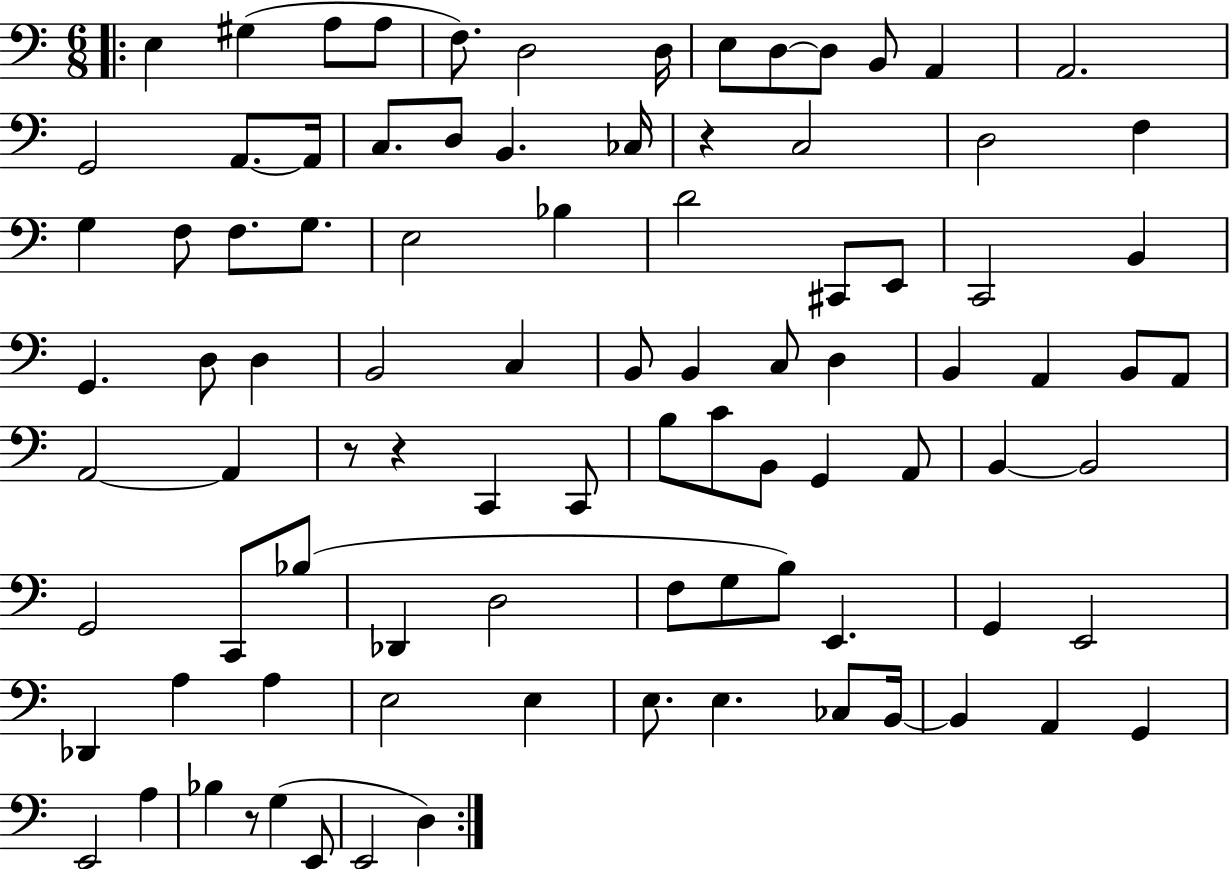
X:1
T:
M:6/8
L:1/8
K:C clef=bass
|: E,2 (^G,2 A, A, | F,3/2) D,4 D,/2 | E, D,- D, B,, A,,2 | A,,6 |
G,,4 A,,3/2- A,,/2 | C,3/2 D, B,,3 _C,/2 | z2 C,4 | D,4 F,2 |
G,2 F, F,3/2 G,3/2 | E,4 _B,2 | D4 ^C,, E,, | C,,4 B,,2 |
G,,3 D, D,2 | B,,4 C,2 | B,, B,,2 C, D,2 | B,,2 A,,2 B,, A,, |
A,,4- A,,2 | z z2 C,,2 C,, | B, C B,, G,,2 A,, | B,,2- B,,4 |
G,,4 C,, (_B, | _D,,2 =D,4 | F, G, B,) E,,3 | G,,2 E,,4 |
_D,,2 A,2 A,2 | E,4 E,2 | E,3/2 E,3 _C, B,,/2- | B,,2 A,,2 G,,2 |
E,,4 A,2 | _B,2 z (G,2 E,, | E,,4 D,2) :|